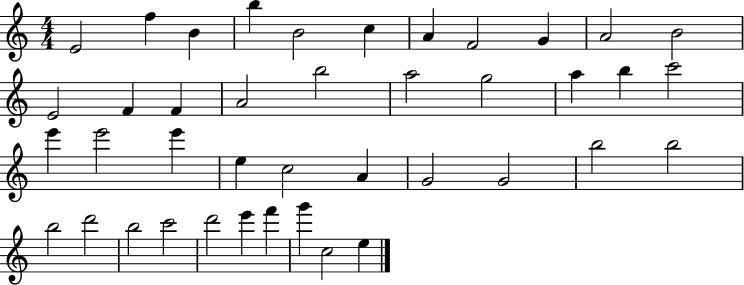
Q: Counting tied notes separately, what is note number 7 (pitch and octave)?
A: A4